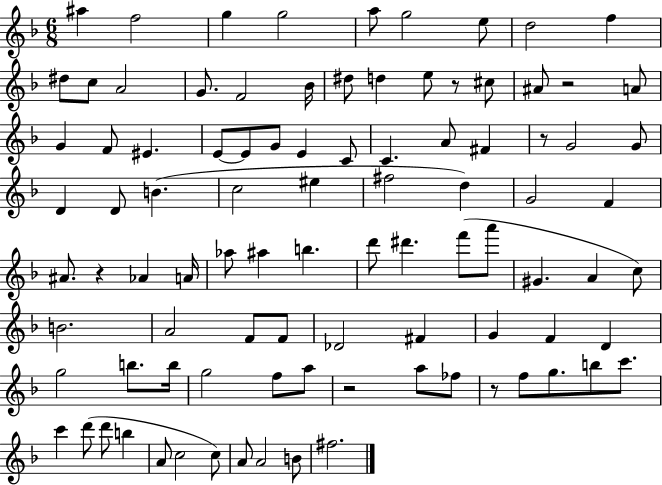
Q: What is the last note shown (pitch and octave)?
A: F#5